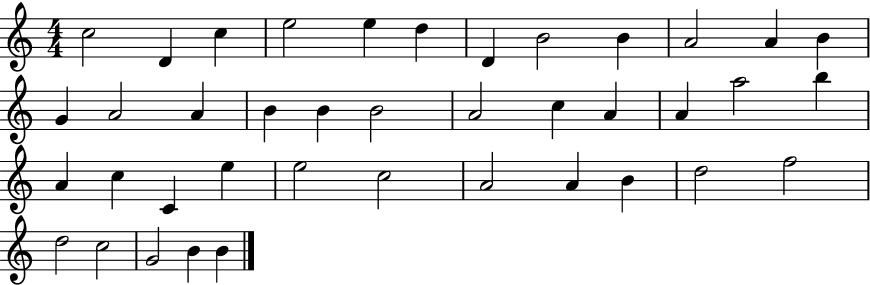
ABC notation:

X:1
T:
M:4/4
L:1/8
K:C
c4 D2 c2 | e4 e2 d2 | D2 B4 B2 | A4 A2 B2 |
G2 A4 A2 | B2 B2 B4 | A4 c2 A2 | A2 a4 b2 |
A2 c2 C2 e2 | e4 c4 | A4 A2 B2 | d4 f4 |
d4 c4 | G4 B2 B2 |]